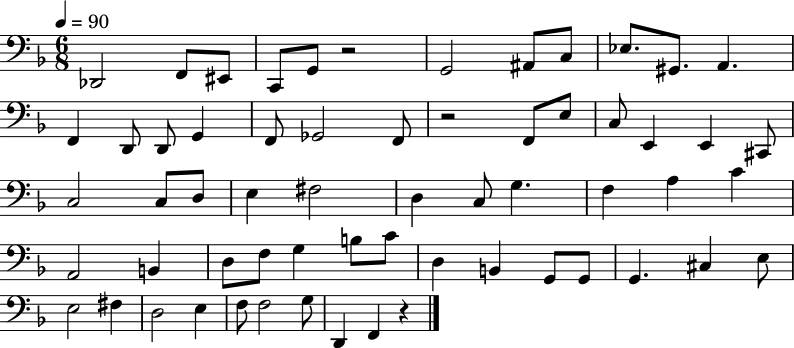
Db2/h F2/e E#2/e C2/e G2/e R/h G2/h A#2/e C3/e Eb3/e. G#2/e. A2/q. F2/q D2/e D2/e G2/q F2/e Gb2/h F2/e R/h F2/e E3/e C3/e E2/q E2/q C#2/e C3/h C3/e D3/e E3/q F#3/h D3/q C3/e G3/q. F3/q A3/q C4/q A2/h B2/q D3/e F3/e G3/q B3/e C4/e D3/q B2/q G2/e G2/e G2/q. C#3/q E3/e E3/h F#3/q D3/h E3/q F3/e F3/h G3/e D2/q F2/q R/q